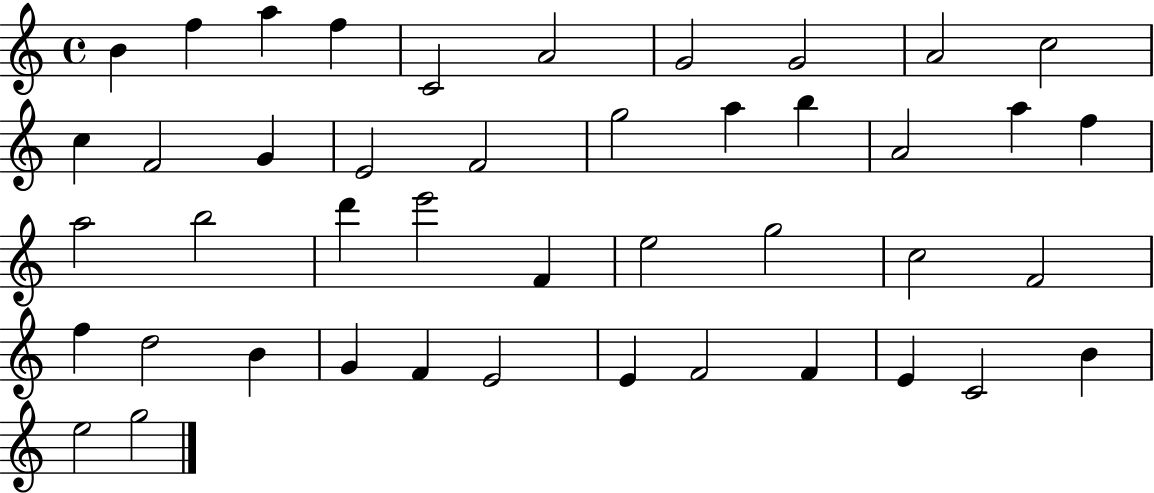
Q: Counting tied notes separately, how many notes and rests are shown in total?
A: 44